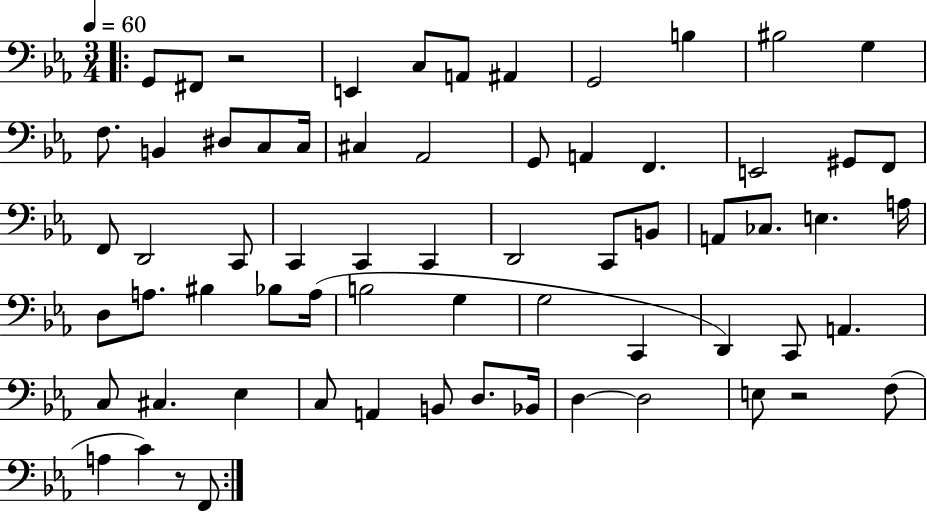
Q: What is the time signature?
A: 3/4